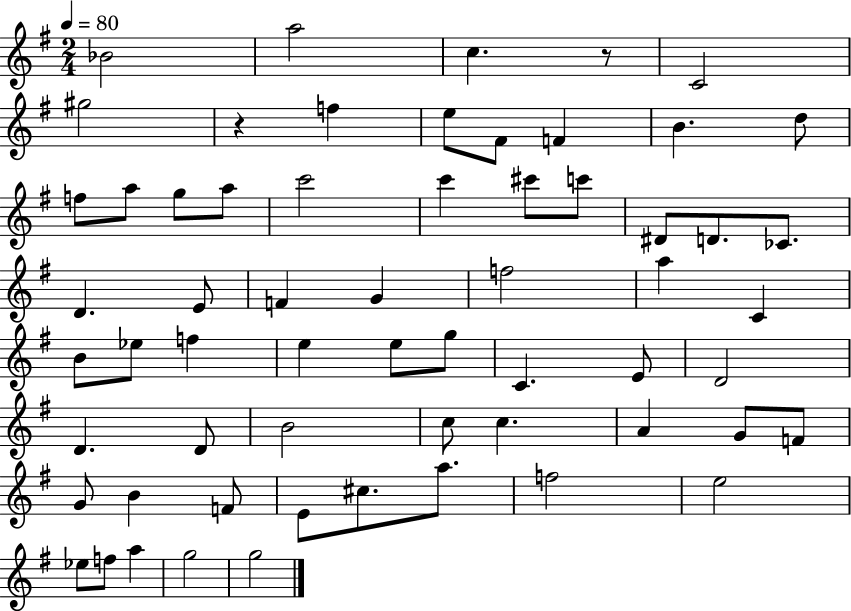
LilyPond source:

{
  \clef treble
  \numericTimeSignature
  \time 2/4
  \key g \major
  \tempo 4 = 80
  bes'2 | a''2 | c''4. r8 | c'2 | \break gis''2 | r4 f''4 | e''8 fis'8 f'4 | b'4. d''8 | \break f''8 a''8 g''8 a''8 | c'''2 | c'''4 cis'''8 c'''8 | dis'8 d'8. ces'8. | \break d'4. e'8 | f'4 g'4 | f''2 | a''4 c'4 | \break b'8 ees''8 f''4 | e''4 e''8 g''8 | c'4. e'8 | d'2 | \break d'4. d'8 | b'2 | c''8 c''4. | a'4 g'8 f'8 | \break g'8 b'4 f'8 | e'8 cis''8. a''8. | f''2 | e''2 | \break ees''8 f''8 a''4 | g''2 | g''2 | \bar "|."
}